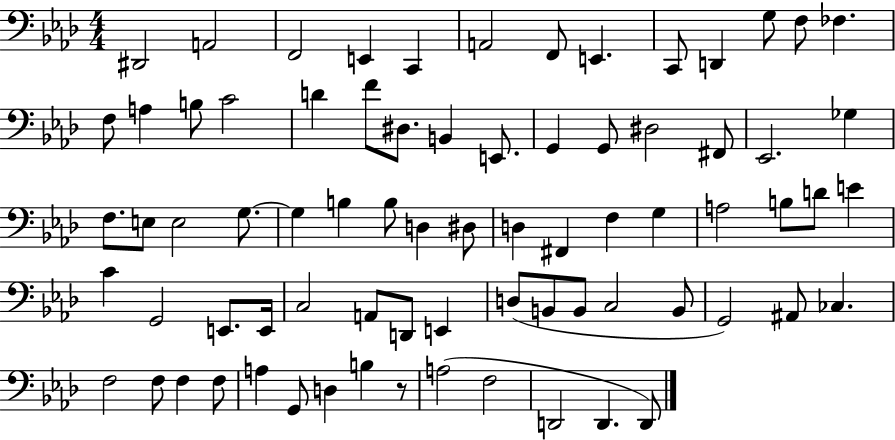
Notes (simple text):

D#2/h A2/h F2/h E2/q C2/q A2/h F2/e E2/q. C2/e D2/q G3/e F3/e Fb3/q. F3/e A3/q B3/e C4/h D4/q F4/e D#3/e. B2/q E2/e. G2/q G2/e D#3/h F#2/e Eb2/h. Gb3/q F3/e. E3/e E3/h G3/e. G3/q B3/q B3/e D3/q D#3/e D3/q F#2/q F3/q G3/q A3/h B3/e D4/e E4/q C4/q G2/h E2/e. E2/s C3/h A2/e D2/e E2/q D3/e B2/e B2/e C3/h B2/e G2/h A#2/e Cb3/q. F3/h F3/e F3/q F3/e A3/q G2/e D3/q B3/q R/e A3/h F3/h D2/h D2/q. D2/e